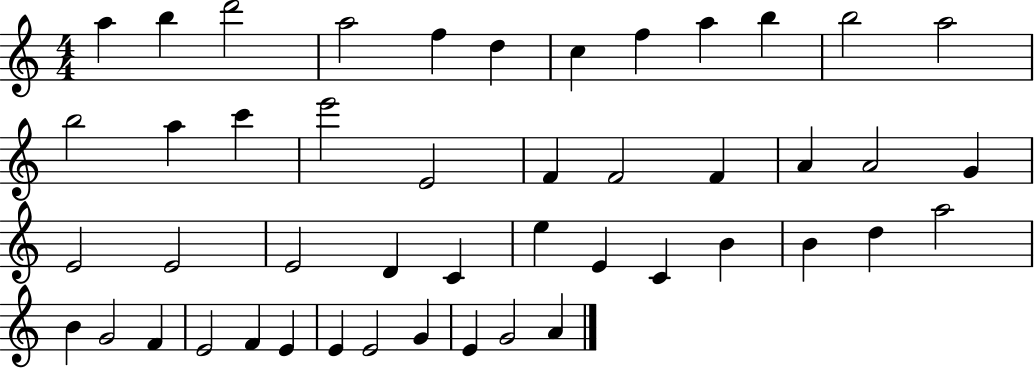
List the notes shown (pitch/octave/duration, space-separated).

A5/q B5/q D6/h A5/h F5/q D5/q C5/q F5/q A5/q B5/q B5/h A5/h B5/h A5/q C6/q E6/h E4/h F4/q F4/h F4/q A4/q A4/h G4/q E4/h E4/h E4/h D4/q C4/q E5/q E4/q C4/q B4/q B4/q D5/q A5/h B4/q G4/h F4/q E4/h F4/q E4/q E4/q E4/h G4/q E4/q G4/h A4/q